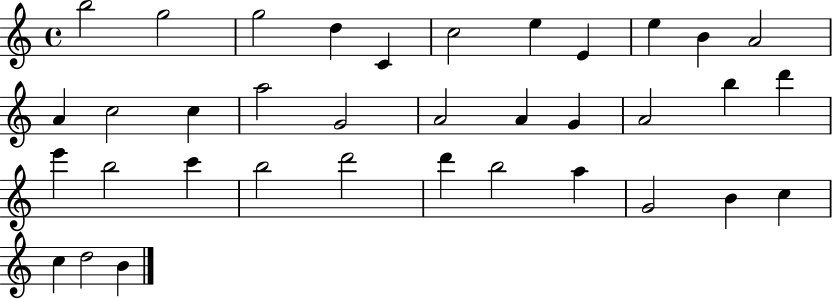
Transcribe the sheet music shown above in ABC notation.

X:1
T:
M:C
L:1/8
K:C
b4 g4 | g4 d2 C2 | c4 e2 E2 | e2 B2 A4 |
A2 c4 c2 | a4 G4 | A4 A2 G2 | A4 b2 d'2 |
e'2 b4 c'2 | b4 d'4 | d'2 b4 a2 | G4 B2 c2 |
c2 d4 B2 |]